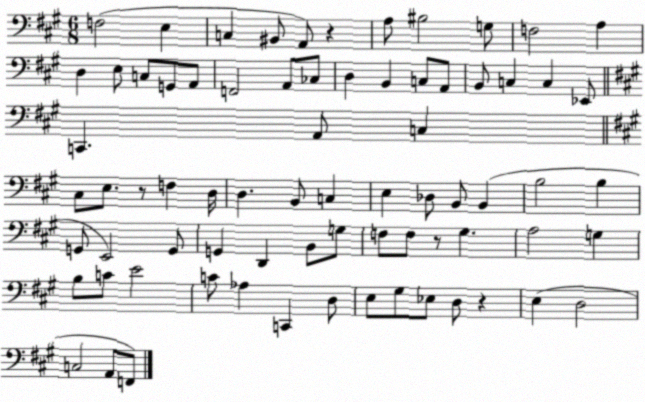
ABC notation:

X:1
T:
M:6/8
L:1/8
K:A clef=bass
(=F,4 E,2 | =C,2 ^B,, A,,) z2 | A, ^B,4 =G, | =F,4 A,2 |
D,2 E, =C, =G,, A,, | =F,,4 A,, _C, | D,2 B,,2 =C, A,, | B,, =C,2 =C,2 _E,, ||
K:A clef=bass
=C,,3 A,, =C,2 ||
K:A clef=bass
C, E,3/2 z =F,2 D,/2 | D,3 B,, =C,2 | E,2 _D, B,, (B,,2 | B,4 B,2 |
=G,, E,,4) =G,, | =G,,2 D,,2 B,, =G, | =F, =F, z G,3 | A,4 =G,2 |
B, =C E4 | =C _A,2 =C,,2 D, | E, G, _E, D, z2 | (E,2 D,4 |
=C,4 A,, =F,,) |]